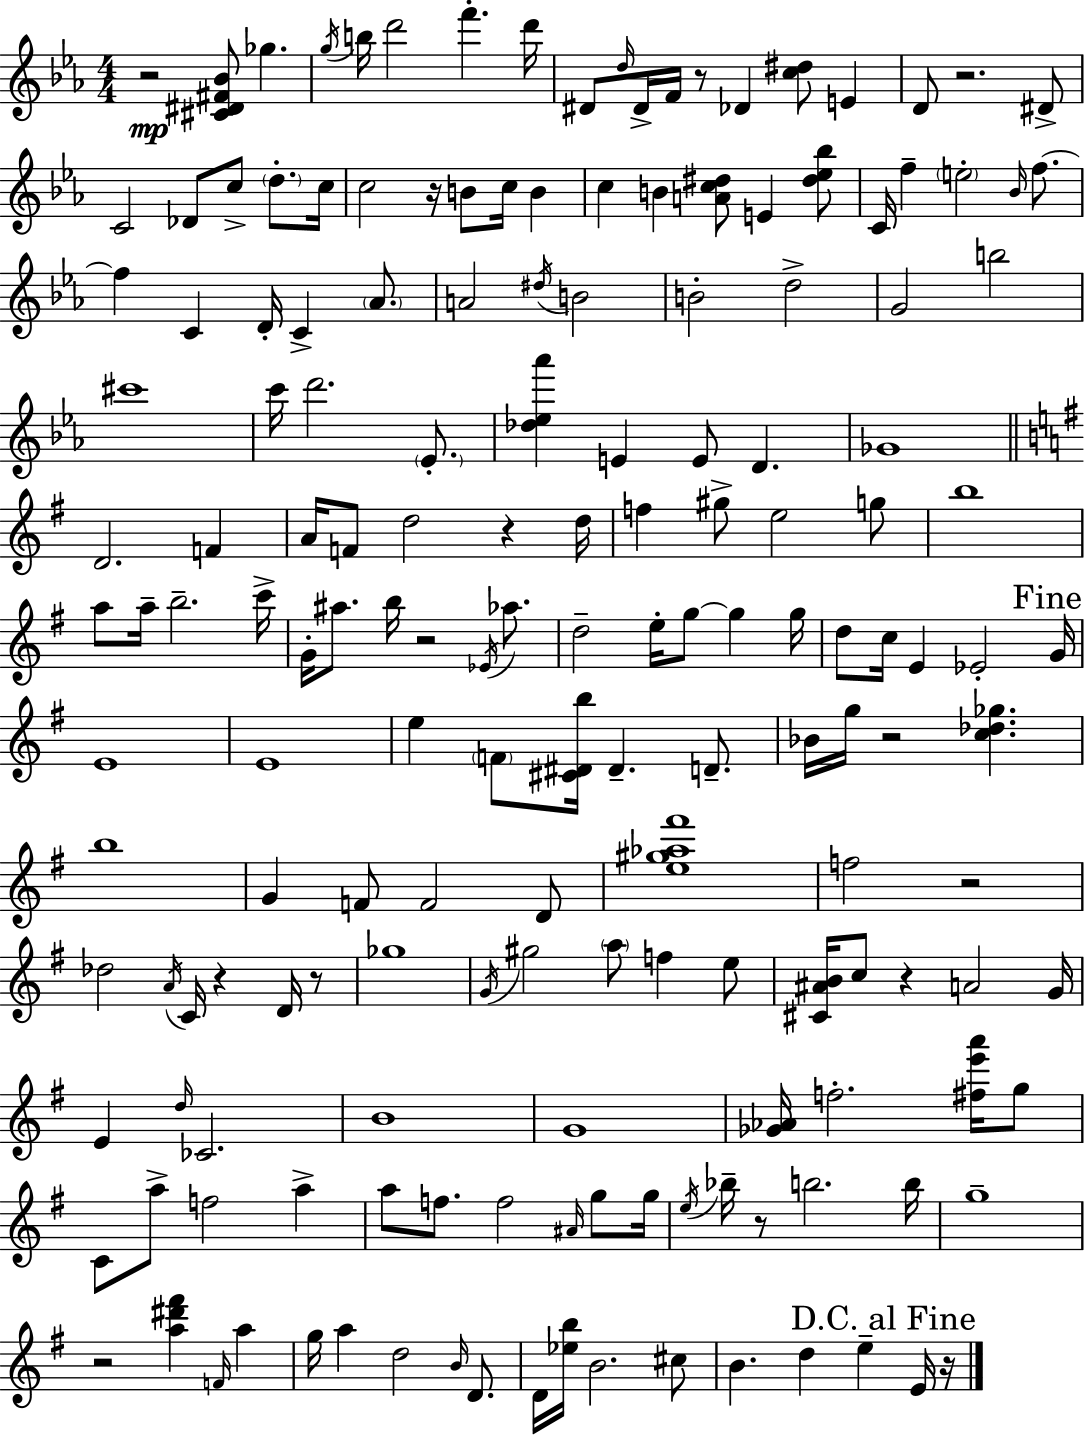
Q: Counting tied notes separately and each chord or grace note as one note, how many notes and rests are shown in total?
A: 171